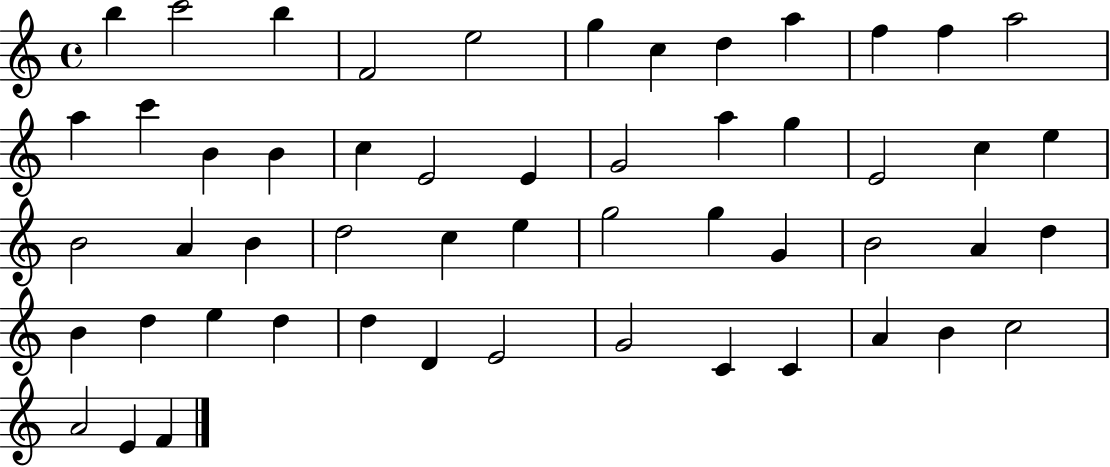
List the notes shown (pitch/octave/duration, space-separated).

B5/q C6/h B5/q F4/h E5/h G5/q C5/q D5/q A5/q F5/q F5/q A5/h A5/q C6/q B4/q B4/q C5/q E4/h E4/q G4/h A5/q G5/q E4/h C5/q E5/q B4/h A4/q B4/q D5/h C5/q E5/q G5/h G5/q G4/q B4/h A4/q D5/q B4/q D5/q E5/q D5/q D5/q D4/q E4/h G4/h C4/q C4/q A4/q B4/q C5/h A4/h E4/q F4/q